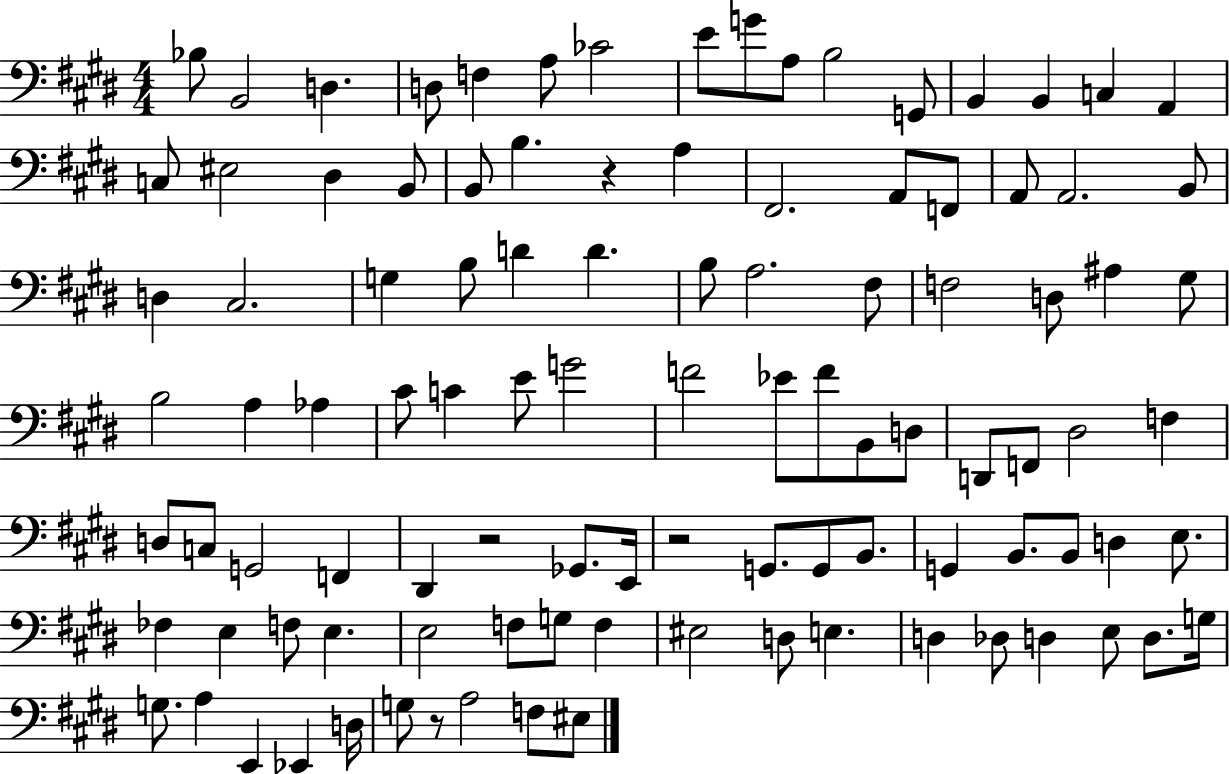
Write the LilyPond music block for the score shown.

{
  \clef bass
  \numericTimeSignature
  \time 4/4
  \key e \major
  bes8 b,2 d4. | d8 f4 a8 ces'2 | e'8 g'8 a8 b2 g,8 | b,4 b,4 c4 a,4 | \break c8 eis2 dis4 b,8 | b,8 b4. r4 a4 | fis,2. a,8 f,8 | a,8 a,2. b,8 | \break d4 cis2. | g4 b8 d'4 d'4. | b8 a2. fis8 | f2 d8 ais4 gis8 | \break b2 a4 aes4 | cis'8 c'4 e'8 g'2 | f'2 ees'8 f'8 b,8 d8 | d,8 f,8 dis2 f4 | \break d8 c8 g,2 f,4 | dis,4 r2 ges,8. e,16 | r2 g,8. g,8 b,8. | g,4 b,8. b,8 d4 e8. | \break fes4 e4 f8 e4. | e2 f8 g8 f4 | eis2 d8 e4. | d4 des8 d4 e8 d8. g16 | \break g8. a4 e,4 ees,4 d16 | g8 r8 a2 f8 eis8 | \bar "|."
}